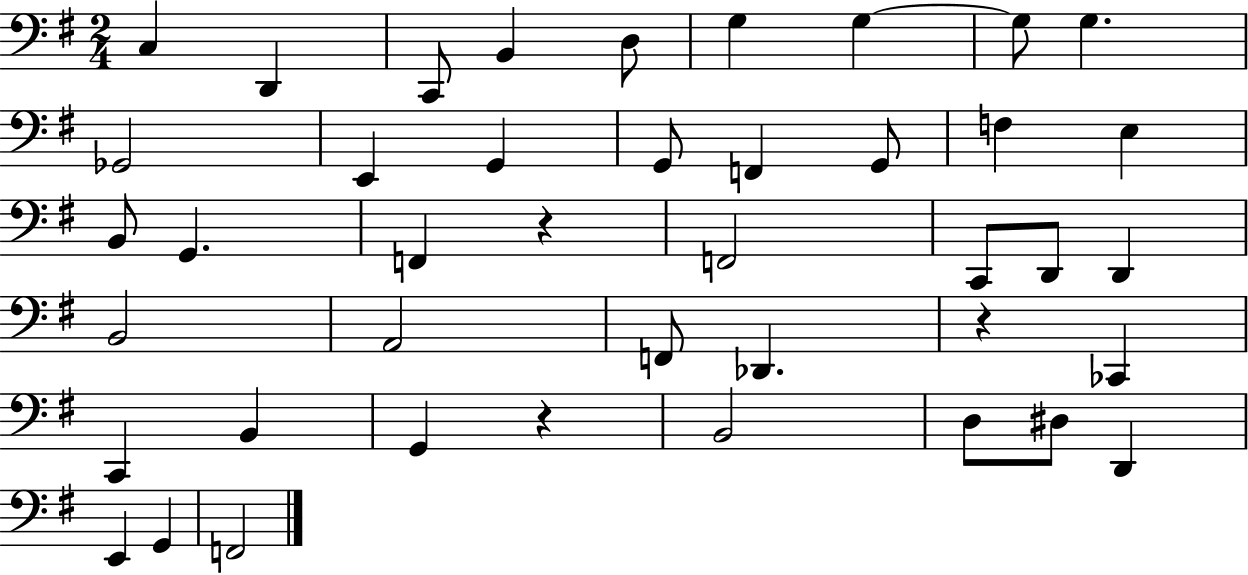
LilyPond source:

{
  \clef bass
  \numericTimeSignature
  \time 2/4
  \key g \major
  c4 d,4 | c,8 b,4 d8 | g4 g4~ | g8 g4. | \break ges,2 | e,4 g,4 | g,8 f,4 g,8 | f4 e4 | \break b,8 g,4. | f,4 r4 | f,2 | c,8 d,8 d,4 | \break b,2 | a,2 | f,8 des,4. | r4 ces,4 | \break c,4 b,4 | g,4 r4 | b,2 | d8 dis8 d,4 | \break e,4 g,4 | f,2 | \bar "|."
}